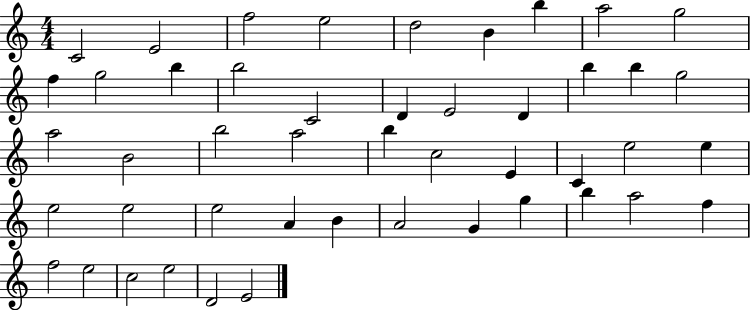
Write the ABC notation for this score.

X:1
T:
M:4/4
L:1/8
K:C
C4 E4 | f4 e4 | d4 B2 b2 | a4 g4 |
f2 g4 b2 | b4 C4 | D2 E4 D2 | b2 b2 g4 |
a4 B4 | b4 a4 | b2 c4 E2 | C2 e4 e2 |
e4 e4 | e4 A2 B2 | A4 G2 g2 | b2 a4 f2 |
f4 e4 | c4 e4 | D4 E4 |]